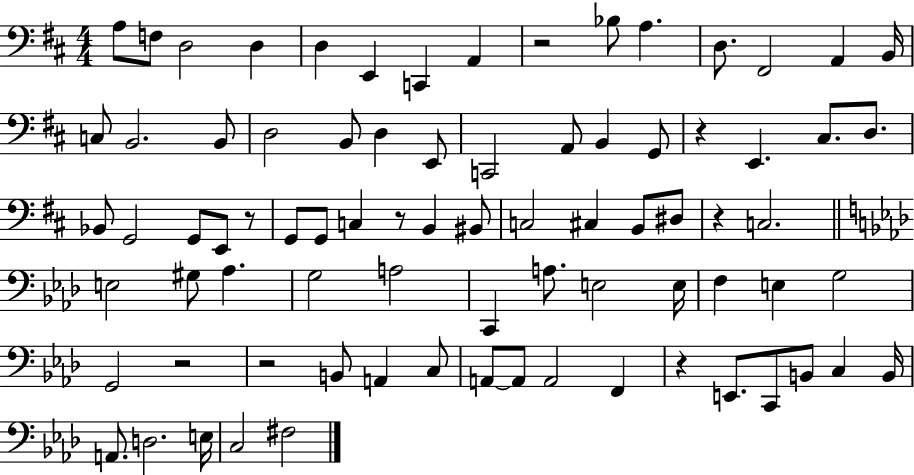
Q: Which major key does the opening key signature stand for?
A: D major